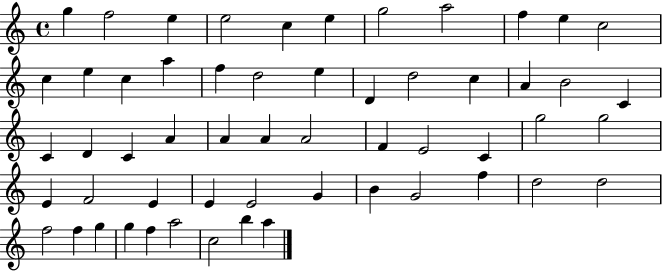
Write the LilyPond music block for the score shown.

{
  \clef treble
  \time 4/4
  \defaultTimeSignature
  \key c \major
  g''4 f''2 e''4 | e''2 c''4 e''4 | g''2 a''2 | f''4 e''4 c''2 | \break c''4 e''4 c''4 a''4 | f''4 d''2 e''4 | d'4 d''2 c''4 | a'4 b'2 c'4 | \break c'4 d'4 c'4 a'4 | a'4 a'4 a'2 | f'4 e'2 c'4 | g''2 g''2 | \break e'4 f'2 e'4 | e'4 e'2 g'4 | b'4 g'2 f''4 | d''2 d''2 | \break f''2 f''4 g''4 | g''4 f''4 a''2 | c''2 b''4 a''4 | \bar "|."
}